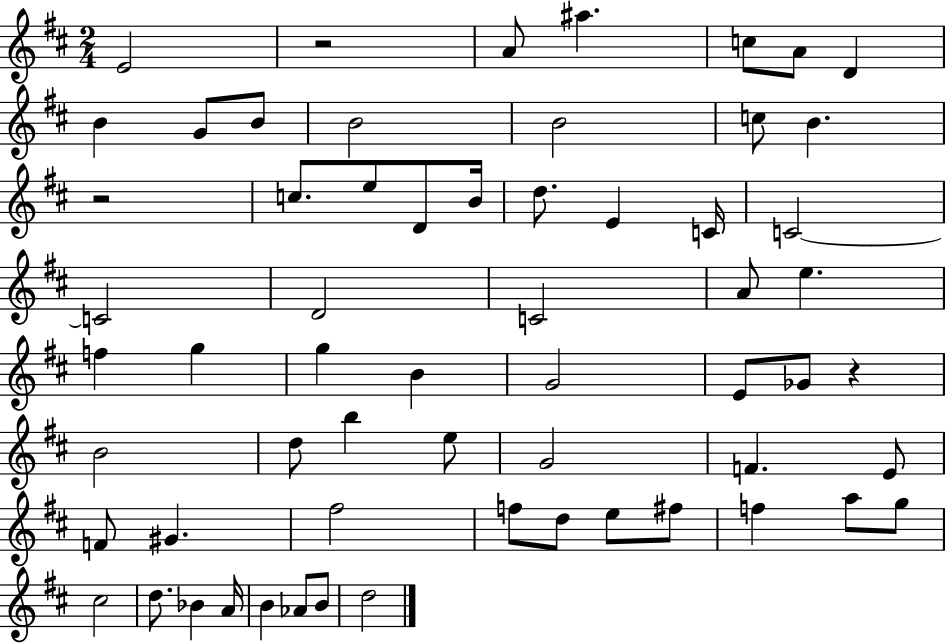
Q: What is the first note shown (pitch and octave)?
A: E4